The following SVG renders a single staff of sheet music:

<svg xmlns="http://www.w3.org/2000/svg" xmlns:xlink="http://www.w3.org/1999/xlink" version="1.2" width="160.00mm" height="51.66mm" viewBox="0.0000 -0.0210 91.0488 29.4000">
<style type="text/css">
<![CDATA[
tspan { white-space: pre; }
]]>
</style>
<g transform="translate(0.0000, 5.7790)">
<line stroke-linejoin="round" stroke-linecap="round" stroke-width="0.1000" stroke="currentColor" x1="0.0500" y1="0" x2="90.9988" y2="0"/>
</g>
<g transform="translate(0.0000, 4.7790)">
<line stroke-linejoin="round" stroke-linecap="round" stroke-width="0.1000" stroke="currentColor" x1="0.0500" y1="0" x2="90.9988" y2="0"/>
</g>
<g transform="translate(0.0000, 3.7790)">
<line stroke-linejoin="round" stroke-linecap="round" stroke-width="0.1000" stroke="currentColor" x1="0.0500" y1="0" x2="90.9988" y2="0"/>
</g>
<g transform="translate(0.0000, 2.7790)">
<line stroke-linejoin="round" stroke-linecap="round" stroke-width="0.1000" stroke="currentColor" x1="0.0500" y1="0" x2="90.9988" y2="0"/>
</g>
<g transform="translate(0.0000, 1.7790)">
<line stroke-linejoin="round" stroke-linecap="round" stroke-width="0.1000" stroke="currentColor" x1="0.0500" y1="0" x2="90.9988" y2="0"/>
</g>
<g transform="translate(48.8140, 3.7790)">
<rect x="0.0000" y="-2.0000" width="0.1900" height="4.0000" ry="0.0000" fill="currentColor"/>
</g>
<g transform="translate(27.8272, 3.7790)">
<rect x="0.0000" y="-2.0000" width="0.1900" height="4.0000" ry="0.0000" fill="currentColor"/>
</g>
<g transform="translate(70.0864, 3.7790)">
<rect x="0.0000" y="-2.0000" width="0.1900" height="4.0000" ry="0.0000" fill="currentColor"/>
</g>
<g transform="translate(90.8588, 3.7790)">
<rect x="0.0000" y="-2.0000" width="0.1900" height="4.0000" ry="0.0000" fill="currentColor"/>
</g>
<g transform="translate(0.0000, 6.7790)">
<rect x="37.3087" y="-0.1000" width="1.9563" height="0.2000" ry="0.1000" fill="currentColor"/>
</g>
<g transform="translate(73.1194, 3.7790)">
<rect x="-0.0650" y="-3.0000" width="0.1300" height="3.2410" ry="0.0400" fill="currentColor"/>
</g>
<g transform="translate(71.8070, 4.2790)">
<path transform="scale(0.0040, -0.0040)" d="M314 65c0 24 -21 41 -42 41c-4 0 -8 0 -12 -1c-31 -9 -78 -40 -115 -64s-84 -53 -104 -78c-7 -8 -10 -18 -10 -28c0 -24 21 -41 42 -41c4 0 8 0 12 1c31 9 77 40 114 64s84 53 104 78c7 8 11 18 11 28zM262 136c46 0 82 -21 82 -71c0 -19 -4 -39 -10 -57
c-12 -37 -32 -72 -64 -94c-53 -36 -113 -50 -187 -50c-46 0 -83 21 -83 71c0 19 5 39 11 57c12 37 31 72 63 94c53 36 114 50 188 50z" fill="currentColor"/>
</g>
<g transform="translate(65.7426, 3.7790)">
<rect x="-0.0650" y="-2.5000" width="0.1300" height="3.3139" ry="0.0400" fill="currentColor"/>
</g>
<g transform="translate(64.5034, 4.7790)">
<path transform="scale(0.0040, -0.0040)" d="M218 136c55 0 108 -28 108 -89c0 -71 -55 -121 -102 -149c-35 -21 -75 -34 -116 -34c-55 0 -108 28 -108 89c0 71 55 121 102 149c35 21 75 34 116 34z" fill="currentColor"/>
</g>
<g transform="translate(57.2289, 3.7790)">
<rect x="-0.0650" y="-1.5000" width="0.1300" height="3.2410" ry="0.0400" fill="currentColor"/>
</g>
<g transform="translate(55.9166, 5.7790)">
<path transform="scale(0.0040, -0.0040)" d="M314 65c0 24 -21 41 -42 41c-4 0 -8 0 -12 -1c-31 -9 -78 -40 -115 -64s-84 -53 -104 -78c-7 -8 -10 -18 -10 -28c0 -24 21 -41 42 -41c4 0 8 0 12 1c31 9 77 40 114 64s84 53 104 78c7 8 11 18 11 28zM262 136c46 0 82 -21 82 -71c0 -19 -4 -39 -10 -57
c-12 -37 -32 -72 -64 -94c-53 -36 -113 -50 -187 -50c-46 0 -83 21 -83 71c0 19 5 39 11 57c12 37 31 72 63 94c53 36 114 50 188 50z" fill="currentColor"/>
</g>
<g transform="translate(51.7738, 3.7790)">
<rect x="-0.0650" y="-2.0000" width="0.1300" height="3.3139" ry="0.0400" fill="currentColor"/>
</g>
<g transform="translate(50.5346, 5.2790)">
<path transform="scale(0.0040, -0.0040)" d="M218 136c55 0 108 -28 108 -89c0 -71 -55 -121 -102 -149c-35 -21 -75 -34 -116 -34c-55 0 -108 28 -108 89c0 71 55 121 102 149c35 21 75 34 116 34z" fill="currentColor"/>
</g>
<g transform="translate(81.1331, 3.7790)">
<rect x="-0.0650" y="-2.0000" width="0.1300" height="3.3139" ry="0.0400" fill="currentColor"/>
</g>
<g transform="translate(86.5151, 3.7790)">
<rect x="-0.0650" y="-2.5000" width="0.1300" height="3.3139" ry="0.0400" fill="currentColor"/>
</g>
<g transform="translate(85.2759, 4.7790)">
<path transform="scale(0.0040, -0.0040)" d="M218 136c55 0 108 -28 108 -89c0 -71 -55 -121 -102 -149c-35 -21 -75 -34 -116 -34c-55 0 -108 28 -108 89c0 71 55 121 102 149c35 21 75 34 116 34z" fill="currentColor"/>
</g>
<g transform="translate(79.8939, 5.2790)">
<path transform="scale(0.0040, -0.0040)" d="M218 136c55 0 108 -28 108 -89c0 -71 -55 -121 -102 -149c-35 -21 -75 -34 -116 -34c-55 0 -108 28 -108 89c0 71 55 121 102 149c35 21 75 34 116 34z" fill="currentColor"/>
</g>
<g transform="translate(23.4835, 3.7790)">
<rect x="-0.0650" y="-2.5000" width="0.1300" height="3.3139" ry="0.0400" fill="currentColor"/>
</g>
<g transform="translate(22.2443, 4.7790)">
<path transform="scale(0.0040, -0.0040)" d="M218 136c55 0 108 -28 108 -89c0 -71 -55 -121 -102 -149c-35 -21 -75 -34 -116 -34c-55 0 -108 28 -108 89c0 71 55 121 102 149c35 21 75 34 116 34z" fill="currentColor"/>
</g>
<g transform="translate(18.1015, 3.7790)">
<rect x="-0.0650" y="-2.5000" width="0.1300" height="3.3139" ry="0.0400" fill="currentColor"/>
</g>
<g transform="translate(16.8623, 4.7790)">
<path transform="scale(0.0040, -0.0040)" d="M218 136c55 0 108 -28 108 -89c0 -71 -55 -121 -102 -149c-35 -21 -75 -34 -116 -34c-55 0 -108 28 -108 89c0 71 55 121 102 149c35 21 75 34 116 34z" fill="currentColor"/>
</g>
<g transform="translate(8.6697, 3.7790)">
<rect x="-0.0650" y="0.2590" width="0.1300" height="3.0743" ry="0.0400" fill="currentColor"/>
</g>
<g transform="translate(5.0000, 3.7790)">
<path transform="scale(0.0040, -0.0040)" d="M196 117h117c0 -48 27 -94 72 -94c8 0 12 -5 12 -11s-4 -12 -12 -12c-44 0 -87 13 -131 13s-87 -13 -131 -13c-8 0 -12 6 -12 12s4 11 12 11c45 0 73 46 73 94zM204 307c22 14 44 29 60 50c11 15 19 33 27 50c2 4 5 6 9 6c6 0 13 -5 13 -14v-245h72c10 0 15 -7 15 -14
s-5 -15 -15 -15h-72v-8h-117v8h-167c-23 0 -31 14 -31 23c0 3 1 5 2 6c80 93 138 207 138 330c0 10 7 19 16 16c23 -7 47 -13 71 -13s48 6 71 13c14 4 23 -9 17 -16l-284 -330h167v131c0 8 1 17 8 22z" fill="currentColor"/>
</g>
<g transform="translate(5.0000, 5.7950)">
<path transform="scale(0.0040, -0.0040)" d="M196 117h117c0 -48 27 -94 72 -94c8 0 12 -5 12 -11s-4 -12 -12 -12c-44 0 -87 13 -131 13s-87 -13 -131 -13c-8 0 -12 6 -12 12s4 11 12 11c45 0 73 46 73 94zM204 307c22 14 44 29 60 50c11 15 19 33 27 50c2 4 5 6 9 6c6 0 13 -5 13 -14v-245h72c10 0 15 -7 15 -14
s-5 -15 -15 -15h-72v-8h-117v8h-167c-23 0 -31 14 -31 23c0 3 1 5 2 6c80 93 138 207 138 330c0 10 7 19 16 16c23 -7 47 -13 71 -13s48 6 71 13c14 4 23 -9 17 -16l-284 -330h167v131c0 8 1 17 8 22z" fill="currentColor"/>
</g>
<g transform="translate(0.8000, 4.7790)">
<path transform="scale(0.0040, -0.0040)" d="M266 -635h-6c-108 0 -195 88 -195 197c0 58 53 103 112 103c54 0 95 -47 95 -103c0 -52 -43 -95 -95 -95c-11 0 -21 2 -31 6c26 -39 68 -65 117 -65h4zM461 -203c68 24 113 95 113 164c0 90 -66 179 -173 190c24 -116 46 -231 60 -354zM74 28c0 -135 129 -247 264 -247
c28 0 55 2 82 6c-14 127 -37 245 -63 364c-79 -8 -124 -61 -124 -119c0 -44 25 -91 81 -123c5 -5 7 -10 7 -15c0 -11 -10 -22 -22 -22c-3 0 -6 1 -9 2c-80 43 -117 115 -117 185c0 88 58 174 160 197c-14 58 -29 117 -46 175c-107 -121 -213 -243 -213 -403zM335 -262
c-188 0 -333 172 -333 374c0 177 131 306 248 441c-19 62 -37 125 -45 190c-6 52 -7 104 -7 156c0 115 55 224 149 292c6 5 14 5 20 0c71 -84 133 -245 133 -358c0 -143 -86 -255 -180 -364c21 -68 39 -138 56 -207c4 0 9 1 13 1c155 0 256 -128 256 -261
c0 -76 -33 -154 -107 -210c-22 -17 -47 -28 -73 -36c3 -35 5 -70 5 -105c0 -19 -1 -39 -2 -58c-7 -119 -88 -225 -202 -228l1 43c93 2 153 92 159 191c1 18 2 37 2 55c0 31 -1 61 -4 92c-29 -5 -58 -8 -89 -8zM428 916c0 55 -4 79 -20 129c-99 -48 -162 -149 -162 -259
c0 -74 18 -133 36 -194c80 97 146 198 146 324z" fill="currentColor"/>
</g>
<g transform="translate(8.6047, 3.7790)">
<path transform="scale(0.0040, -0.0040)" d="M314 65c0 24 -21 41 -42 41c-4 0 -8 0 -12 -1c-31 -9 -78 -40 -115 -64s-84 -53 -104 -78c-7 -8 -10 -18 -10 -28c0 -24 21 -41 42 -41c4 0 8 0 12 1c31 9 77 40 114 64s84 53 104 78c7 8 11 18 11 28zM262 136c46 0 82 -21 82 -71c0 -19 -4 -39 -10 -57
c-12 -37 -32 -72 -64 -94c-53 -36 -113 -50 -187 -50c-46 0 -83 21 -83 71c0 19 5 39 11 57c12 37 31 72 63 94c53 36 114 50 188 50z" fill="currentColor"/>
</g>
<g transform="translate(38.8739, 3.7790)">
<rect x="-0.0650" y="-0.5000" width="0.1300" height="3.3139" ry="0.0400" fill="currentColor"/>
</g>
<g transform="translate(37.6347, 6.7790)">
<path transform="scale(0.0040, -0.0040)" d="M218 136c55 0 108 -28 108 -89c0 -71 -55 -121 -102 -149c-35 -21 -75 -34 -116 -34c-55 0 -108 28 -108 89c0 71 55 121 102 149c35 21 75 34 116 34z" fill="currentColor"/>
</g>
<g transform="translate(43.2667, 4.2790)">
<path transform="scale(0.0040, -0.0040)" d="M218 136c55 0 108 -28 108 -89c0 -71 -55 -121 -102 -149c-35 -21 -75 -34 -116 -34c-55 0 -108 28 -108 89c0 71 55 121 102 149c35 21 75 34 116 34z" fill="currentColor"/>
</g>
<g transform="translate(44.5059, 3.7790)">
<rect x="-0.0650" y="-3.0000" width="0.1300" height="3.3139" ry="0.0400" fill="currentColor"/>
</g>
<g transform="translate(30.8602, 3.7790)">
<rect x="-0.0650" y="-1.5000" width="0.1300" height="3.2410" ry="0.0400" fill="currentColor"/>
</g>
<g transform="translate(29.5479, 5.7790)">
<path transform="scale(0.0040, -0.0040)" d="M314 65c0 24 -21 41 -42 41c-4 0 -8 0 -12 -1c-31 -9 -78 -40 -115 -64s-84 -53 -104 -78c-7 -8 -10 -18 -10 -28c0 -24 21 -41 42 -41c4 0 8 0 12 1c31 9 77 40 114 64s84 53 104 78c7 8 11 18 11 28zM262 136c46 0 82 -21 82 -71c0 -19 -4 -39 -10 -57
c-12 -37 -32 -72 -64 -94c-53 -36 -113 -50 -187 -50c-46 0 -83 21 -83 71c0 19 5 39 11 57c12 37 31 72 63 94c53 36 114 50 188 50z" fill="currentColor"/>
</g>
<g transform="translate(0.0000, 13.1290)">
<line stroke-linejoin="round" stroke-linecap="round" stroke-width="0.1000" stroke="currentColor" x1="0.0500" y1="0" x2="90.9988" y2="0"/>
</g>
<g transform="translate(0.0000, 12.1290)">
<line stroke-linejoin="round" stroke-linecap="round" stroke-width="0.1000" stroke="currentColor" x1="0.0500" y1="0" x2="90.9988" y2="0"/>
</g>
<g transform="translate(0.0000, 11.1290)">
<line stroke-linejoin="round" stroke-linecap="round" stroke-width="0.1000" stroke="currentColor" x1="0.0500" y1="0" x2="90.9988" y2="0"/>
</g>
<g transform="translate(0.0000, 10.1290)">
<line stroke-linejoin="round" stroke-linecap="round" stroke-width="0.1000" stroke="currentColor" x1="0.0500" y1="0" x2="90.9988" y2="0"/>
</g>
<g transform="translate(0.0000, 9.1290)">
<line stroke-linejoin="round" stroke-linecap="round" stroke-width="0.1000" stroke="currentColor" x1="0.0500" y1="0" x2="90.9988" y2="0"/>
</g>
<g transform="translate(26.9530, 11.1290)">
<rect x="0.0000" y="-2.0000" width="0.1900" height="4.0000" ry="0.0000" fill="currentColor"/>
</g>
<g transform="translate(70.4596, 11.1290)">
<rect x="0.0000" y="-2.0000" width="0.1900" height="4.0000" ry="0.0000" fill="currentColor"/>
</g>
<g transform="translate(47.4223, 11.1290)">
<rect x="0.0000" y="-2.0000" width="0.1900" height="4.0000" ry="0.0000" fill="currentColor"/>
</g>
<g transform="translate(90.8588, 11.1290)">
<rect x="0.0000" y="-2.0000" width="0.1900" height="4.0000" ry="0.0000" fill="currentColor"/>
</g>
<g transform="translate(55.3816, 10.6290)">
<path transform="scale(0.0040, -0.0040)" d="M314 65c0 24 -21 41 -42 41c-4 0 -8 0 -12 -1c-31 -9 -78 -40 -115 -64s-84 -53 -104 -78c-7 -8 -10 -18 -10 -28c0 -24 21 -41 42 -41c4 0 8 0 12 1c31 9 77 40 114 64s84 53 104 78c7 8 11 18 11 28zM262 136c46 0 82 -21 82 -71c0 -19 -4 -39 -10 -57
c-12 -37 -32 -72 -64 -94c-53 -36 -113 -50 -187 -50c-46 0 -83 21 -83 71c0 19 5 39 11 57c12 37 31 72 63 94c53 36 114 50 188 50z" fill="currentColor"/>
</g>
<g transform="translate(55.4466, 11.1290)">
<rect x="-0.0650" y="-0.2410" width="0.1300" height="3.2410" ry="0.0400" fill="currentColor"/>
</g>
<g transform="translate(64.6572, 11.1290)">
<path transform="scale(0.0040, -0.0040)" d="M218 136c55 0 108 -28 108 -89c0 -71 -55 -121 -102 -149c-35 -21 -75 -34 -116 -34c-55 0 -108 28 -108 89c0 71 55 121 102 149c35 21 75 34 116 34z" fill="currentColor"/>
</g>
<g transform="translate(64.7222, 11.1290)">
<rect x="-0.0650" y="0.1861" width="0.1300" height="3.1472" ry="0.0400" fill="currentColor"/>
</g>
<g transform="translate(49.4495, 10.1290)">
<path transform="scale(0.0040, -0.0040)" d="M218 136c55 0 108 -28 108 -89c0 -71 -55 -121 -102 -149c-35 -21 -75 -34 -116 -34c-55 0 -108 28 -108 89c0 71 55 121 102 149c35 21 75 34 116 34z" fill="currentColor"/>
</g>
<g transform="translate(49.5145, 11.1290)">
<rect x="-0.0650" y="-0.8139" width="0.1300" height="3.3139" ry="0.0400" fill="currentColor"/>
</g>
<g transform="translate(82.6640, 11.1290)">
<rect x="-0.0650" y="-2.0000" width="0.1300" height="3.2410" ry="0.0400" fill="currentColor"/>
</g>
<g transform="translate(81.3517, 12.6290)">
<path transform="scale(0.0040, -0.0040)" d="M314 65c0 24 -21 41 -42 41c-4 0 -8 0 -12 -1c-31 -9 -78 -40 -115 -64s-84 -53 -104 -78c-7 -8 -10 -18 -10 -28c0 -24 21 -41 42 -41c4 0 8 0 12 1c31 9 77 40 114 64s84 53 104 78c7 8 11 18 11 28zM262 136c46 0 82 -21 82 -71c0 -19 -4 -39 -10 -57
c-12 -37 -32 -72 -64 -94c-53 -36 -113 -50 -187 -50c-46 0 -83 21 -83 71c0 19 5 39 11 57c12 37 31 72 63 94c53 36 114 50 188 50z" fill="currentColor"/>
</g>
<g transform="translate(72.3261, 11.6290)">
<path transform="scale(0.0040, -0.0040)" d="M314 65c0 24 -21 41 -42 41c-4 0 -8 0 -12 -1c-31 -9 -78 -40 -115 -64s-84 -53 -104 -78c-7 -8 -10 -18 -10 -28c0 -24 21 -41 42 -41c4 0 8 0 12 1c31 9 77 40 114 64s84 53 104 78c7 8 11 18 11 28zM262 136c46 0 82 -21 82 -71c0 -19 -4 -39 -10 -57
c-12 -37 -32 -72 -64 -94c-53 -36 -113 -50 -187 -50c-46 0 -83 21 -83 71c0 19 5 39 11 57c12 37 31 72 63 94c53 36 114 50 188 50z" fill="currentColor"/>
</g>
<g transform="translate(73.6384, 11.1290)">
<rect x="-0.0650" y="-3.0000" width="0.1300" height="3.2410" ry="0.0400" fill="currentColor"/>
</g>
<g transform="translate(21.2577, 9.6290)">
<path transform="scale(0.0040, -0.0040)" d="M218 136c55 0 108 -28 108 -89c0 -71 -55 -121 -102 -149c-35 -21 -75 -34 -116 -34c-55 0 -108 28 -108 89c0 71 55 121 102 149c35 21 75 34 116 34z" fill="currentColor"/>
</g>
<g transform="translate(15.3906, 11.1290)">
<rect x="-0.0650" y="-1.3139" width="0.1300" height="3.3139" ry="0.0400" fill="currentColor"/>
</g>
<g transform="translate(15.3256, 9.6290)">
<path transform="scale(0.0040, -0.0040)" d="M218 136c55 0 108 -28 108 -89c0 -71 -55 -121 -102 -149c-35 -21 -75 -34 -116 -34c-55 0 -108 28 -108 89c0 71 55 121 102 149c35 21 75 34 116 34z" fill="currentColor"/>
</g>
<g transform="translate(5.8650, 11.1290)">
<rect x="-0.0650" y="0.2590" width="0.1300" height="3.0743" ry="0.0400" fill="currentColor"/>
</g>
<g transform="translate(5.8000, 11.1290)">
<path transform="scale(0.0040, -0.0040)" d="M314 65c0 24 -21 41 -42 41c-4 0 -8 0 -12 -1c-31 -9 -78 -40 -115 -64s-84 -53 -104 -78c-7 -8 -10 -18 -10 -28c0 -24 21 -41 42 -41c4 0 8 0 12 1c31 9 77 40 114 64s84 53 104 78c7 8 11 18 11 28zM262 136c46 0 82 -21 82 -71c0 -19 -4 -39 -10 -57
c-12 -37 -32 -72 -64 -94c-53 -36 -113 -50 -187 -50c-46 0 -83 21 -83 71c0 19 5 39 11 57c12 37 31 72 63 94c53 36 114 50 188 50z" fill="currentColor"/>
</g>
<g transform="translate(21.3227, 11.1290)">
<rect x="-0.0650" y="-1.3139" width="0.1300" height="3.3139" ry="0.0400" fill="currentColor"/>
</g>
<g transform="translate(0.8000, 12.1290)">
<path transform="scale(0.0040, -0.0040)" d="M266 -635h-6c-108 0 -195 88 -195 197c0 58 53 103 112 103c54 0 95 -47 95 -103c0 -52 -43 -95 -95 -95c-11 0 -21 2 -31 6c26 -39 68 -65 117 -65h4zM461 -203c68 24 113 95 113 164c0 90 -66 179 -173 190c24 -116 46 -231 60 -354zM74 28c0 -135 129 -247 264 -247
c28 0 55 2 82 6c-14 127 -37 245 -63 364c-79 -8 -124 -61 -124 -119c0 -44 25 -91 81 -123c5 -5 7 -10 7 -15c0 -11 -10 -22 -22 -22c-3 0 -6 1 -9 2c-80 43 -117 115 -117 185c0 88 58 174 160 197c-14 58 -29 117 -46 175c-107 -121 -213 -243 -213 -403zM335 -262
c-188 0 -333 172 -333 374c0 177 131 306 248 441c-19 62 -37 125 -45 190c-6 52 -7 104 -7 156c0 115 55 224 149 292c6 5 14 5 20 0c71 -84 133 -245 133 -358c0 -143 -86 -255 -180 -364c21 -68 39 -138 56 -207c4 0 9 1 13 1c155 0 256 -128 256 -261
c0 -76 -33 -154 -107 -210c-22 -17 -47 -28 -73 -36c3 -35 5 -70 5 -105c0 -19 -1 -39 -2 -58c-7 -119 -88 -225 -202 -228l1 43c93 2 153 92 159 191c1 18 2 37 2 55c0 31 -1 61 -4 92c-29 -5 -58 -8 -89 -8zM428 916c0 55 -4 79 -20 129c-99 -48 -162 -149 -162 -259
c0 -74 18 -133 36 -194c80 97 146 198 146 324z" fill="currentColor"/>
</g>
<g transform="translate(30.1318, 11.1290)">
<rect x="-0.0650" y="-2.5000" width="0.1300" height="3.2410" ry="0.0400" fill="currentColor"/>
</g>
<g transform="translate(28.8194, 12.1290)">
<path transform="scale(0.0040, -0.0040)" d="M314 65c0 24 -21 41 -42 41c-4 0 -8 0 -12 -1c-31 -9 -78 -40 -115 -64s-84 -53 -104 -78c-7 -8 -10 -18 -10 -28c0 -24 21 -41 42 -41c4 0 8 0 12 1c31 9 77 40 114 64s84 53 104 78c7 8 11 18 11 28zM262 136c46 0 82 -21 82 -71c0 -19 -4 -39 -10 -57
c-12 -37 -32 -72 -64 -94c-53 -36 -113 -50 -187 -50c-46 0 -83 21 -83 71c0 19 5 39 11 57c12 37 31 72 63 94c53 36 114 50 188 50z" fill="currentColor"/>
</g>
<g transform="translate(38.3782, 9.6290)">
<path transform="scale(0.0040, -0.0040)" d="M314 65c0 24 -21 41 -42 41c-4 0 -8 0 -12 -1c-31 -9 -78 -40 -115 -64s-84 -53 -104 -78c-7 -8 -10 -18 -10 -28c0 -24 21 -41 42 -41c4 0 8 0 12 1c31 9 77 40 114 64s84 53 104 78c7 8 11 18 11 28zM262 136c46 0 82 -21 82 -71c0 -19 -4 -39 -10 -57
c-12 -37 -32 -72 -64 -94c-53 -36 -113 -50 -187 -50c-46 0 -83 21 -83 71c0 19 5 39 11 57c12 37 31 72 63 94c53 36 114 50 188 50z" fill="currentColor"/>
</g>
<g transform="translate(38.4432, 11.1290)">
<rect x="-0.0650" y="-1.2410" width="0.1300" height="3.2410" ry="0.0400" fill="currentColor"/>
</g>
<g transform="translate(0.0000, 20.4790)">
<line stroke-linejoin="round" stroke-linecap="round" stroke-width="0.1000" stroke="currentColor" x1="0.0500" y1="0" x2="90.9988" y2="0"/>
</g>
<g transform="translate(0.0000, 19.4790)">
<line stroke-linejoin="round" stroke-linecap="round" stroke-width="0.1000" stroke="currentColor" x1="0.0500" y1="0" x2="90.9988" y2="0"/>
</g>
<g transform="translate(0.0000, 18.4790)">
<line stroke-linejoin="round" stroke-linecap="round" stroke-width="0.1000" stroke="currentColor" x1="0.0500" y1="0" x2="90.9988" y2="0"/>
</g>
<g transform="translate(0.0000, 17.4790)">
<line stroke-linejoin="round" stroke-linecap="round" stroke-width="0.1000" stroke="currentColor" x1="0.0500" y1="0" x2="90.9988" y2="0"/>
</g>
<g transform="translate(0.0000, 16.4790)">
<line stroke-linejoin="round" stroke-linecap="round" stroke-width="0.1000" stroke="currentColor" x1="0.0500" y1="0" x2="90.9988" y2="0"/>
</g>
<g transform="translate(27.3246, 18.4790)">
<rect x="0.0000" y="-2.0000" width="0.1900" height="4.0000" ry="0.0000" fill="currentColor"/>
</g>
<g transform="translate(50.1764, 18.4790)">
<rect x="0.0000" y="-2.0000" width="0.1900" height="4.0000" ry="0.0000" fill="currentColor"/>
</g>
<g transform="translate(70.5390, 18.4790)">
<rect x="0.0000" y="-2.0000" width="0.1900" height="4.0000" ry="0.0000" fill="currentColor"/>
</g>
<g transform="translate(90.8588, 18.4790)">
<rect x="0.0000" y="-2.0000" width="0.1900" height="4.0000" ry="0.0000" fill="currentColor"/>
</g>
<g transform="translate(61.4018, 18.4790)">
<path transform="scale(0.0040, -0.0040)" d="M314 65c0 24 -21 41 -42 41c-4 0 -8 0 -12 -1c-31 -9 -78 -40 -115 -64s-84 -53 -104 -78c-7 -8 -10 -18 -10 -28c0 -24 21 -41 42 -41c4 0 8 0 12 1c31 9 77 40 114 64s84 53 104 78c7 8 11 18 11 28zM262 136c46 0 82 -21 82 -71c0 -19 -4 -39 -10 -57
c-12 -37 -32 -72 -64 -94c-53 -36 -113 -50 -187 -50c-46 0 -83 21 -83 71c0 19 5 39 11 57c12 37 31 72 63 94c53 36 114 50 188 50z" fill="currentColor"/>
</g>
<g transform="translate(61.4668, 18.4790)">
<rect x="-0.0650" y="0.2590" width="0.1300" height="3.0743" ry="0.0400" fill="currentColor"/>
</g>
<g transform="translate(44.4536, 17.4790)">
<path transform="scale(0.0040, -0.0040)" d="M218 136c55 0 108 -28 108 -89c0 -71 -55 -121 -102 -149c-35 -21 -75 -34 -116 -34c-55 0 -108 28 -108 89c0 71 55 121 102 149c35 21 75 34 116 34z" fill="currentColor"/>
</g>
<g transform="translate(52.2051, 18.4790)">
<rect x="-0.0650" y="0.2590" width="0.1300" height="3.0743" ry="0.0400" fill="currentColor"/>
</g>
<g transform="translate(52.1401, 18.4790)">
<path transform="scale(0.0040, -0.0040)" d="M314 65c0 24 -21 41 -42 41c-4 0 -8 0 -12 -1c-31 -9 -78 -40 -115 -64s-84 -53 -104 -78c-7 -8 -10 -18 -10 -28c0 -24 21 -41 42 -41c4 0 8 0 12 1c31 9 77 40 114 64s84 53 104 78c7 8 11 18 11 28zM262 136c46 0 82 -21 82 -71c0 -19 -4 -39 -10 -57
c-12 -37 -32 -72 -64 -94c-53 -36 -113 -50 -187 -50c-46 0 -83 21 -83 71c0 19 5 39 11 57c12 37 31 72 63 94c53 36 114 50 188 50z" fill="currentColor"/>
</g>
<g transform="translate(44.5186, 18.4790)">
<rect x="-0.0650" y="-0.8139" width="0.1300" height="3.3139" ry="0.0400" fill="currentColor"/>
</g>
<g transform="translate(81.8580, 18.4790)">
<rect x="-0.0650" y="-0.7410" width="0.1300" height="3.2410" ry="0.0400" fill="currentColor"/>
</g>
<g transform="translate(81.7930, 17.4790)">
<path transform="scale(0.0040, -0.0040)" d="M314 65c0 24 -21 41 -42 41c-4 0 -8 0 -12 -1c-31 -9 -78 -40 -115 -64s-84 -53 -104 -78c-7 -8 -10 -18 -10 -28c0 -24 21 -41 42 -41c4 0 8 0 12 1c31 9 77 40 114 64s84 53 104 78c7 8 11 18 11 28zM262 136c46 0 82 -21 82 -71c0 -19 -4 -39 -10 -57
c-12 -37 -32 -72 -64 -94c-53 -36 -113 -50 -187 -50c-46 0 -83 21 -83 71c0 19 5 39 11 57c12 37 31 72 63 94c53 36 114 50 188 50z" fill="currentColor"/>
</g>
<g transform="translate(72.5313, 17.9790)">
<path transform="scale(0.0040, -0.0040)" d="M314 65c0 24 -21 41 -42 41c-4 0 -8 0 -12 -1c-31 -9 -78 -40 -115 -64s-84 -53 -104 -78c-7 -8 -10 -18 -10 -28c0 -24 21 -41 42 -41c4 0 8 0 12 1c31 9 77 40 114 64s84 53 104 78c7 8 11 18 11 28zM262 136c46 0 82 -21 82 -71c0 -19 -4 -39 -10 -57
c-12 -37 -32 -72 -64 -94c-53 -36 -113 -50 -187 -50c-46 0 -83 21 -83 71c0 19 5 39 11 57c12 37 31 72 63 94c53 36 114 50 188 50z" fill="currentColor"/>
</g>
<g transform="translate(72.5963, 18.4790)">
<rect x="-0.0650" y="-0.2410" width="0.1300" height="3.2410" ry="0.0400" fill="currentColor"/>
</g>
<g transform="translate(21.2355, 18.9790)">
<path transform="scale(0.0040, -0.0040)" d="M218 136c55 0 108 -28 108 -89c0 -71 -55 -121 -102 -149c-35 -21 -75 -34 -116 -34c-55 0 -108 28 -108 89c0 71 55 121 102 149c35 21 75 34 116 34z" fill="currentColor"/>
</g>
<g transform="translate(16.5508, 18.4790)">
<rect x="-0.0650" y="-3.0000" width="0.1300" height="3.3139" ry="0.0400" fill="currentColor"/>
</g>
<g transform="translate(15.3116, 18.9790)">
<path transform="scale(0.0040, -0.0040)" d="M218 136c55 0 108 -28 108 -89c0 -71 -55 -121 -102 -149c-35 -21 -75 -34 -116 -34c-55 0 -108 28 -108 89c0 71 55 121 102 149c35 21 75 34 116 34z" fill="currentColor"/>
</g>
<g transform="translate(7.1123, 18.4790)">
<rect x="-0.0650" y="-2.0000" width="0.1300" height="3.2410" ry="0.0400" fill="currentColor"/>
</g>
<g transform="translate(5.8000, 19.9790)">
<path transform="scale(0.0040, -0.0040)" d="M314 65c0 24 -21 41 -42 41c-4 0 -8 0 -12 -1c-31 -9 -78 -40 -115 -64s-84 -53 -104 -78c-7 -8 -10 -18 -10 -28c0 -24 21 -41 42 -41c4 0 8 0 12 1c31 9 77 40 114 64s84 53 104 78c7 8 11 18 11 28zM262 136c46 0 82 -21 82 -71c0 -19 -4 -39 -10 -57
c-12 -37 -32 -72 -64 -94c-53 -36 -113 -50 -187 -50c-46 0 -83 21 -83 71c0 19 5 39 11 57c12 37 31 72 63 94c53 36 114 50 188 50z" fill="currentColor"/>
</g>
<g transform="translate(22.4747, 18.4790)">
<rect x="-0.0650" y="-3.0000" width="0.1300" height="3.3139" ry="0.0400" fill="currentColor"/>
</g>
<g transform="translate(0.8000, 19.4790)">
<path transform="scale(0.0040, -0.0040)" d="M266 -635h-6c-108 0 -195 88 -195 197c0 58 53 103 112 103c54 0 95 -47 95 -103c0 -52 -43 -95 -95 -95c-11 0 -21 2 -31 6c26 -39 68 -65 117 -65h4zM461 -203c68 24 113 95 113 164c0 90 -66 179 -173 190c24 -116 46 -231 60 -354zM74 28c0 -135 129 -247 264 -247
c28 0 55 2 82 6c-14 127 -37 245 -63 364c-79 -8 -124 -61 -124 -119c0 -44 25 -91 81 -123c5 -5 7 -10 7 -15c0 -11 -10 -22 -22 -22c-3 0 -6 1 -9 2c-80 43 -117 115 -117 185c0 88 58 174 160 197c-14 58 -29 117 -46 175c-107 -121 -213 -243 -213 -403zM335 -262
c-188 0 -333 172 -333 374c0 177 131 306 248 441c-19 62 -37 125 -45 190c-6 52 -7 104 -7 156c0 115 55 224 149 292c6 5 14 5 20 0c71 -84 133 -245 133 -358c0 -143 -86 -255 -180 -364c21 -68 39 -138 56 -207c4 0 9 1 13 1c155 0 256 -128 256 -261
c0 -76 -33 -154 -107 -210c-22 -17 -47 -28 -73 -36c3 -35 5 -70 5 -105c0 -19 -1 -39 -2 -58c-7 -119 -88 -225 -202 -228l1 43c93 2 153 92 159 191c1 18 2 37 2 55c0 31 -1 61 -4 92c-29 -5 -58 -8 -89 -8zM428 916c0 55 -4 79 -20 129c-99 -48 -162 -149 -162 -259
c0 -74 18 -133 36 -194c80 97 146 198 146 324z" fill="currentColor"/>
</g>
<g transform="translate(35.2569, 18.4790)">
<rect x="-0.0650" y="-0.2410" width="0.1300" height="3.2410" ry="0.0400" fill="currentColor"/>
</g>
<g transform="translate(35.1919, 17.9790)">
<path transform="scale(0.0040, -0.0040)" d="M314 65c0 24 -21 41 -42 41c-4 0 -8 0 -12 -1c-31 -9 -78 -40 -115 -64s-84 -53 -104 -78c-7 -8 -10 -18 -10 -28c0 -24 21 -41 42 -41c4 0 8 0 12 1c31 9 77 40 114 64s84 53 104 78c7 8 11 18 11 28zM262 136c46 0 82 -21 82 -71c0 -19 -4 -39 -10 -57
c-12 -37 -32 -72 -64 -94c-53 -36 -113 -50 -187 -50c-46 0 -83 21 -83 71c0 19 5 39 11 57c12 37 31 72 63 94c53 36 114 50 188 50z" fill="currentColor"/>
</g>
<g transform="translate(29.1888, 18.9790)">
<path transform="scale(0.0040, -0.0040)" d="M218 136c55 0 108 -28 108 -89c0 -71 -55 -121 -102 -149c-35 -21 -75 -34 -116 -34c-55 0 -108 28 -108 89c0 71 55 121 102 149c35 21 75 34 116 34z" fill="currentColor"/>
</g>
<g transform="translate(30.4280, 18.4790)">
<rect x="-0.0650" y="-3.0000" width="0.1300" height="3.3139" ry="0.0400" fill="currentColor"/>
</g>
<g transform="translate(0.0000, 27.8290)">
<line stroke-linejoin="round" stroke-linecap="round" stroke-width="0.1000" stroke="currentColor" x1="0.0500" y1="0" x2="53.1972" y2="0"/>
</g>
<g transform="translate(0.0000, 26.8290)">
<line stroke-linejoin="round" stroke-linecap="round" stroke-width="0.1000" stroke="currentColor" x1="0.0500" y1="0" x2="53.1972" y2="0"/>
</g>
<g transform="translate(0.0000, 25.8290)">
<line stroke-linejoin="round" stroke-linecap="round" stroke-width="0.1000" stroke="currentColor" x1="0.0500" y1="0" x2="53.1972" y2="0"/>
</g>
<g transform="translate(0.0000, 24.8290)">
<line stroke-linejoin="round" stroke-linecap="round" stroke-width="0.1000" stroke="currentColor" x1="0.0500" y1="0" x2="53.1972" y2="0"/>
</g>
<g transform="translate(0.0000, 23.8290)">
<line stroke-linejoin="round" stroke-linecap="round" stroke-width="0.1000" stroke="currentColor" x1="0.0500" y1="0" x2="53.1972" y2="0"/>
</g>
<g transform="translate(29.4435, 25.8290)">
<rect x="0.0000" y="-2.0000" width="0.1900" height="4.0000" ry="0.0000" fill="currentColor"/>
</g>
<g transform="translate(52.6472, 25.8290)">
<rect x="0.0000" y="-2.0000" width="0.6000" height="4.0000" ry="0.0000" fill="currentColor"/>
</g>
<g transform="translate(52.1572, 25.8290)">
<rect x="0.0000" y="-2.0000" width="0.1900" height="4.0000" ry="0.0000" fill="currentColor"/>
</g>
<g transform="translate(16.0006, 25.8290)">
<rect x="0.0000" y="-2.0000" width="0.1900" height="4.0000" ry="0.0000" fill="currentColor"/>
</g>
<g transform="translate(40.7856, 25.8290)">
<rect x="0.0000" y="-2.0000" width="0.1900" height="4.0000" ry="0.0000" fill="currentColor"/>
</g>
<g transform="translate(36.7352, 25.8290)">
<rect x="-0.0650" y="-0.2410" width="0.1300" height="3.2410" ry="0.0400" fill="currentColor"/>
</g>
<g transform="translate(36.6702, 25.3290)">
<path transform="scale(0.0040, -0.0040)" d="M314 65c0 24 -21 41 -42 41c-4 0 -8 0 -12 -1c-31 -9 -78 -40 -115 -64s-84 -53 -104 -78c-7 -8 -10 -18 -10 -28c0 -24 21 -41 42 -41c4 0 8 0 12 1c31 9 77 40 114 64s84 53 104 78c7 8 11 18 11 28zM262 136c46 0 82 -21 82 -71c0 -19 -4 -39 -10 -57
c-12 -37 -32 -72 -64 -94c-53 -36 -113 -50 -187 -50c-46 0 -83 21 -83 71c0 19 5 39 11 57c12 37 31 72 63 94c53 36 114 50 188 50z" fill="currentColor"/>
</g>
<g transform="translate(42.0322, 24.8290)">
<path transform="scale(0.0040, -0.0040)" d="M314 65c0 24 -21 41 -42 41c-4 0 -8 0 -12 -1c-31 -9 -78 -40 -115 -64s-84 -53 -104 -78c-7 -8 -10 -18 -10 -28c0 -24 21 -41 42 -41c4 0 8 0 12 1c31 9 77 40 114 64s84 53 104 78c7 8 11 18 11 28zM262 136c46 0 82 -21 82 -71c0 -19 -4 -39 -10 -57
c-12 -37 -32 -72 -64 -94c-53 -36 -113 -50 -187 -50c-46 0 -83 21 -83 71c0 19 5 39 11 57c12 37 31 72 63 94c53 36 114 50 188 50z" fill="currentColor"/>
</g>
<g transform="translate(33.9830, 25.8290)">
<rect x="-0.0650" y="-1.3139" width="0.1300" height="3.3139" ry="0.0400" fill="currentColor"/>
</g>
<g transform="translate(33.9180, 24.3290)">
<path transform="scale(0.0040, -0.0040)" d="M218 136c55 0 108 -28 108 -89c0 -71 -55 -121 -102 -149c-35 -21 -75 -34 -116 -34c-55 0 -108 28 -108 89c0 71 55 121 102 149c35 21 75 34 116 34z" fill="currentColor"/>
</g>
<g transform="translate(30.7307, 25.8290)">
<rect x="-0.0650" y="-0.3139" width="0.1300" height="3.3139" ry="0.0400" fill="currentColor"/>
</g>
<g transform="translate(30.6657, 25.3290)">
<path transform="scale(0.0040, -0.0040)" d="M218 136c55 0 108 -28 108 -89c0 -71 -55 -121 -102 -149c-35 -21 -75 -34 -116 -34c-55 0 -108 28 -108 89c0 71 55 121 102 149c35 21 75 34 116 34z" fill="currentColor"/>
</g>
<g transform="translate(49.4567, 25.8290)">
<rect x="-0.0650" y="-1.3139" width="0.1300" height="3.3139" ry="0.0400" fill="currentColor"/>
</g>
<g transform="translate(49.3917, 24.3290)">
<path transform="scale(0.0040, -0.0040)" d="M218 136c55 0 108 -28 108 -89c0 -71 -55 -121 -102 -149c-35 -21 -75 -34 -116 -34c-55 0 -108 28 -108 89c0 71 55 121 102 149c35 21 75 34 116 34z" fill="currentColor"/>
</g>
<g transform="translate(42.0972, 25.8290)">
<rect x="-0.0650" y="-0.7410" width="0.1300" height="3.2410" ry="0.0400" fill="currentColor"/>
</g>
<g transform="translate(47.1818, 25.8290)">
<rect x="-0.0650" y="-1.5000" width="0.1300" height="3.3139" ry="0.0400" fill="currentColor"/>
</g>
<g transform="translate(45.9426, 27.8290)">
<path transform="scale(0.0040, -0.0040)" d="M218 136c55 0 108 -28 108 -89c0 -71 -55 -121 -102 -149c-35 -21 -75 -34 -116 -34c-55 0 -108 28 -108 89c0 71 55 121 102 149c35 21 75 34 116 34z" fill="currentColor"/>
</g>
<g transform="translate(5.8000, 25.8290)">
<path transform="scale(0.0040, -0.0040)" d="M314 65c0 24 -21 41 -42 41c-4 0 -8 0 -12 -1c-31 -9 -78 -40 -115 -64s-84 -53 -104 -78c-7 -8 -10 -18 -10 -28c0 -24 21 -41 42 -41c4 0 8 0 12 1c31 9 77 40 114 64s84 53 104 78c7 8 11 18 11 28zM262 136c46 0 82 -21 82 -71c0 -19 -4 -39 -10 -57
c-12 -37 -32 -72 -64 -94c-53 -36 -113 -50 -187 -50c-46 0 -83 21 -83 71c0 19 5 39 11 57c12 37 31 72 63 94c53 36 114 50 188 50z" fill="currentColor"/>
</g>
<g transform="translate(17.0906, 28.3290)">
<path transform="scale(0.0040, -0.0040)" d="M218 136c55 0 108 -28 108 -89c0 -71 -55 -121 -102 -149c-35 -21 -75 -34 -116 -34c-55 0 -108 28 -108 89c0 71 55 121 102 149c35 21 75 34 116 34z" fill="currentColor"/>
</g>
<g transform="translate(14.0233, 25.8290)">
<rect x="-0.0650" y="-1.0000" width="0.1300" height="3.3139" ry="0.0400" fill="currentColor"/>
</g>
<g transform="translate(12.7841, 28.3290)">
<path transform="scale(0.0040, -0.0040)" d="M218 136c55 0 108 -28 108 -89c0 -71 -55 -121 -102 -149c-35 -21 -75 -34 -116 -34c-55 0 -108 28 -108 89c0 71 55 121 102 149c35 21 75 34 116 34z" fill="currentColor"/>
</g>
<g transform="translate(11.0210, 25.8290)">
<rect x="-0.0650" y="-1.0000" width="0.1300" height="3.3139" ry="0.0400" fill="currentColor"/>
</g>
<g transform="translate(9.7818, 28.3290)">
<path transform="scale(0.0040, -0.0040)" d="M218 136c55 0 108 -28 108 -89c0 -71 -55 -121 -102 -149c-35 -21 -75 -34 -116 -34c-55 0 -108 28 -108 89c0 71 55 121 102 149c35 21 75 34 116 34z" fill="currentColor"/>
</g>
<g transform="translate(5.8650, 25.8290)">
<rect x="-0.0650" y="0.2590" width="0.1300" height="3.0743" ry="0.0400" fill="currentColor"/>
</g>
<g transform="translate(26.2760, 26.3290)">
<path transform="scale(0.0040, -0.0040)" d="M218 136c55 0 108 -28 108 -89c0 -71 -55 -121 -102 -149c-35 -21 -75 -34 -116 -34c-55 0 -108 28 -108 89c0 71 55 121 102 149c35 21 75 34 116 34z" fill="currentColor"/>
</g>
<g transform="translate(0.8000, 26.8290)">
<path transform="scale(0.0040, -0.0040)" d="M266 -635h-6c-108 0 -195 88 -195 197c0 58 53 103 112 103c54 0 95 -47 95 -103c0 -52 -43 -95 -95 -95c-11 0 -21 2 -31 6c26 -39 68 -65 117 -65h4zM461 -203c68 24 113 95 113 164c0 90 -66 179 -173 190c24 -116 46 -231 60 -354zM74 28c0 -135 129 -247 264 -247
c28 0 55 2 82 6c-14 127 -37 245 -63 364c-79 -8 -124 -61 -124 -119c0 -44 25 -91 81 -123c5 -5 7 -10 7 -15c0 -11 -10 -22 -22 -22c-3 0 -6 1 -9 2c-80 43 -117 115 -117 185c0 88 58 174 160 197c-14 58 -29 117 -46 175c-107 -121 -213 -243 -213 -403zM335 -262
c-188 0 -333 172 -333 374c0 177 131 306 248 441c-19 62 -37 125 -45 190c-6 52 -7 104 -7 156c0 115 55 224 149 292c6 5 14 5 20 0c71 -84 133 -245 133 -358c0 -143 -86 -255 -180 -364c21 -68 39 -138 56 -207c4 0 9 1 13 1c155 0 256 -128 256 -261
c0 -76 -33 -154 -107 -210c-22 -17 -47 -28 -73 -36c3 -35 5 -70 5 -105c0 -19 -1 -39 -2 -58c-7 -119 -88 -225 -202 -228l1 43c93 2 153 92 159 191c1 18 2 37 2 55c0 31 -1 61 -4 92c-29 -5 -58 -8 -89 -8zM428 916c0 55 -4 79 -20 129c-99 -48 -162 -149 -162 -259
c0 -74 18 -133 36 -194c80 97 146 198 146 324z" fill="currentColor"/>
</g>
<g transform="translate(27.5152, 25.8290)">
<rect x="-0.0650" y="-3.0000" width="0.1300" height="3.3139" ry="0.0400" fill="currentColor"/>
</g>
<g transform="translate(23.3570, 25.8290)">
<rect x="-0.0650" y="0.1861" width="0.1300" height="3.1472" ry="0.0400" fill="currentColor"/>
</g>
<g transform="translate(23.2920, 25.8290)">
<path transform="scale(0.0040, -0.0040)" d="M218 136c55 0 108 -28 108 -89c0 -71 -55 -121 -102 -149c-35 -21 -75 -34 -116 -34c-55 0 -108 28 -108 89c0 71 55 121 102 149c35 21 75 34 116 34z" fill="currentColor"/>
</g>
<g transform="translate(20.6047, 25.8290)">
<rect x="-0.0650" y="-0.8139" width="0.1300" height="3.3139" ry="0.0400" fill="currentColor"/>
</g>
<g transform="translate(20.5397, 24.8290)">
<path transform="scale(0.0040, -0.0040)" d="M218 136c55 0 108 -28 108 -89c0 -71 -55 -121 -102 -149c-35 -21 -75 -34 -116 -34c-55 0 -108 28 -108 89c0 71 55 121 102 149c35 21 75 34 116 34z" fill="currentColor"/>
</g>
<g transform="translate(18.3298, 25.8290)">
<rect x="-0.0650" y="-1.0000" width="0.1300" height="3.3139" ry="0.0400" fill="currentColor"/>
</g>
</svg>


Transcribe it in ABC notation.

X:1
T:
M:4/4
L:1/8
K:C
B4 G2 G2 | E4 C2 A2 | F2 E4 G2 | A4 F2 G2 |
B4 e2 e2 | G4 e4 | d2 c4 B2 | A4 F4 |
F4 A2 A2 | A2 c4 d2 | B4 B4 | c4 d4 |
B4 D2 D2 | D2 d2 B2 A2 | c2 e2 c4 | d4 E2 e2 |]